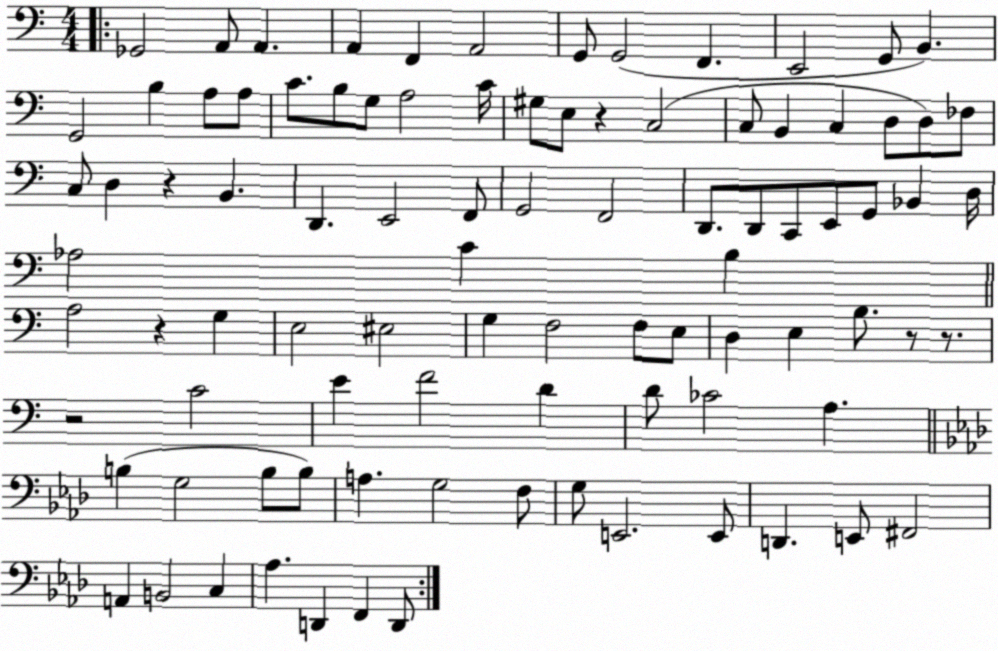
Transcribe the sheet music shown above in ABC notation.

X:1
T:
M:4/4
L:1/8
K:C clef=bass
|: _G,,4 A,, A,,3 | A,,2 F,,2 A,,4 | G,, (G,,4 F,,3 | E,,4 G,, B,,3) |
G,,4 B,2 A, A, | C3/2 B, G, A,4 C/2 | ^G, E, z2 (C,4 | C, B,,2 C,2 D, D,) _F, |
C, D,2 z2 B,,3 | D,,3 E,,4 F,, | G,,4 F,,4 | D,,3/2 D,, C,, E,, G,, _B,,2 D,/2 |
_A,4 C2 B,2 ||
K:C clef=bass
A,4 z2 G,2 | E,4 ^E,4 | G,2 F,4 F, E, | D,2 E,2 B,3/2 z z3/2 |
z4 C4 | E2 F4 D2 | D _C4 A,3 ||
K:Fm clef=bass
(=B,2 G,4 =B, =B,) | =A,3 G,4 F, | G, =E,,6 =E,, | =D,,3 =E,, ^F,,4 |
=A,,2 =B,,4 C,2 | A,3 =D,,2 F,,2 =D,, :|